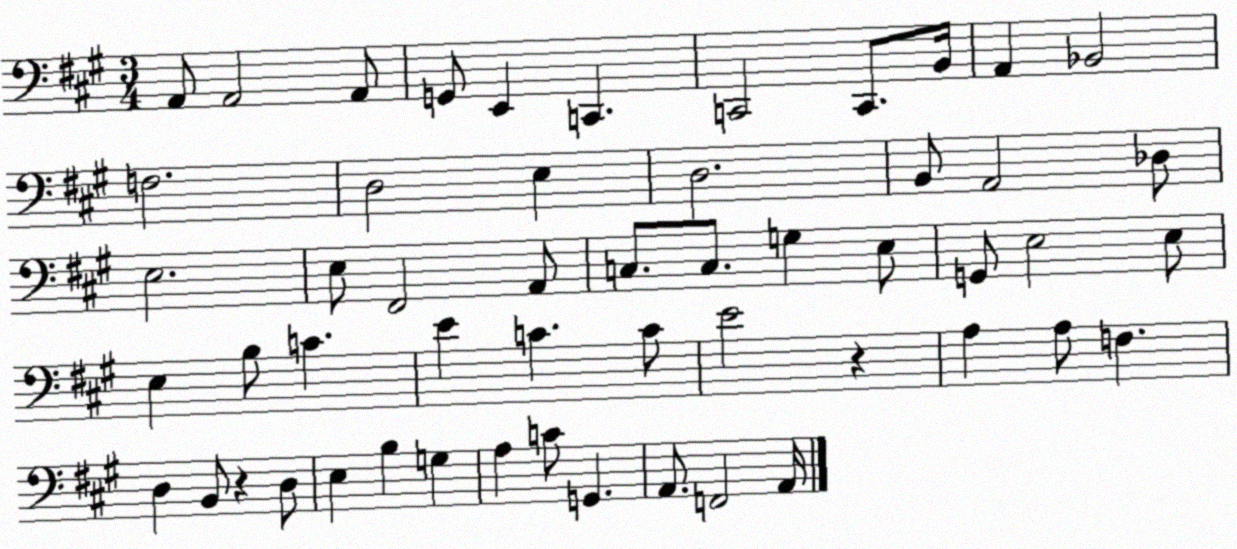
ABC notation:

X:1
T:
M:3/4
L:1/8
K:A clef=bass
A,, A,,4 A,, | =G,, E,,2 =C,,3 | =C,,4 =C,,3/2 B,,/2 | A,,2 _B,,4 |
=F,6 | D,4 E,2 | D,6 | B,, A,,4 _D, |
E,6 | E, F,,4 A,, | =C,3/2 =C,3/2 =G,2 E, | =G,, E,4 E, |
E,2 B, =C3 | E2 =C3 =C | E4 z2 | A,2 A, =F,3 |
D,2 B,, z2 D, | E,2 B,2 =G,2 | A,2 =C =G,,3 | A,,3/2 =F,,4 A,,/2 |]